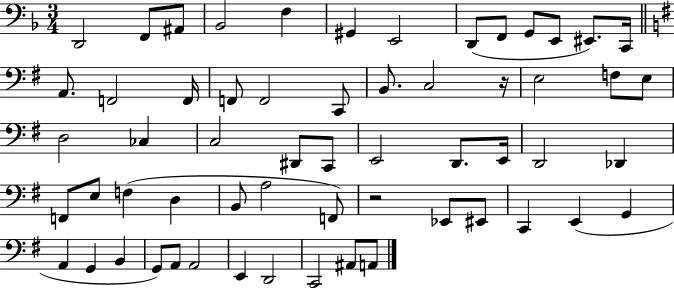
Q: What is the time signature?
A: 3/4